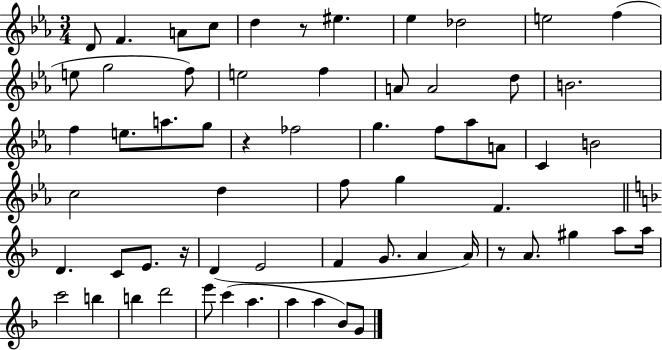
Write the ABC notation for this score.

X:1
T:
M:3/4
L:1/8
K:Eb
D F3 =A c | d2 z ^e3 | e2 _d4 | =e4 (f2 |
=e g4 f) | =e4 f2 | =A =A4 d | =B6 |
f2 =e3/2 =a3/2 g | z2 _f4 | g3 f a =A | C2 =B4 |
c4 d2 | f g2 F3 ||
K:F
D3 C E3/2 z/2 | (D2 E4 | F2 G3/2 A2 A/2) | z A3/2 ^g2 a a/2 |
c'4 =b2 | =b2 d'4 | e' (c'2 a3 | a2 a2 B) G |]